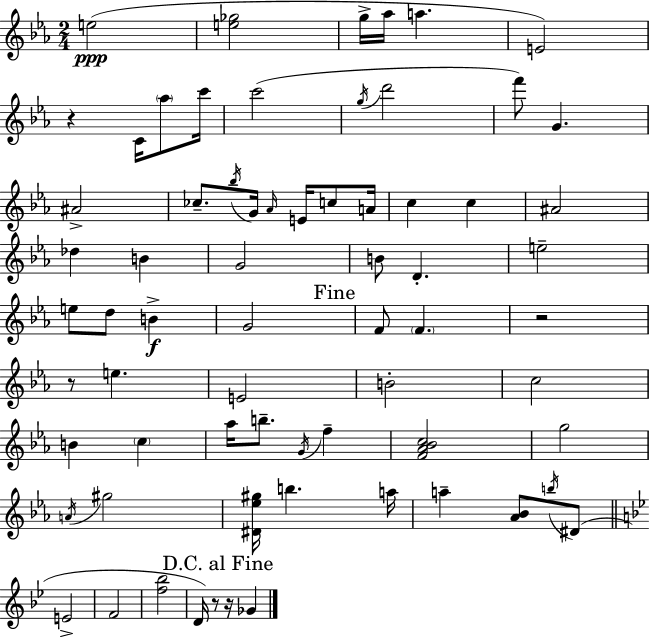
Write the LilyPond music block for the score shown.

{
  \clef treble
  \numericTimeSignature
  \time 2/4
  \key ees \major
  e''2(\ppp | <e'' ges''>2 | g''16-> aes''16 a''4. | e'2) | \break r4 c'16 \parenthesize aes''8 c'''16 | c'''2( | \acciaccatura { g''16 } d'''2 | f'''8) g'4. | \break ais'2-> | ces''8.-- \acciaccatura { bes''16 } g'16 \grace { aes'16 } e'16 c''8 a'16 | c''4 c''4 | ais'2 | \break des''4 b'4 | g'2 | b'8 d'4.-. | e''2-- | \break e''8 d''8 b'4->\f | g'2 | \once \override Score.RehearsalMark.break-visibility = #begin-of-line-invisible \once \override Score.RehearsalMark.self-alignment-X = #RIGHT \mark "Fine" f'8 \parenthesize f'4. | r2 | \break r8 e''4. | e'2 | b'2-. | c''2 | \break b'4 \parenthesize c''4 | aes''16 b''8.-- \acciaccatura { g'16 } f''4-- | <f' aes' bes' c''>2 | g''2 | \break \acciaccatura { a'16 } gis''2 | <dis' ees'' gis''>16 b''4. a''16 | a''4-- <aes' bes'>8 \acciaccatura { b''16 }( dis'8 | \bar "||" \break \key bes \major e'2-> | f'2 | <f'' bes''>2 | d'16) r8 r16 ges'4 | \break \once \override Score.RehearsalMark.break-visibility = #begin-of-line-invisible \once \override Score.RehearsalMark.self-alignment-X = #RIGHT \mark "D.C. al Fine" \bar "|."
}